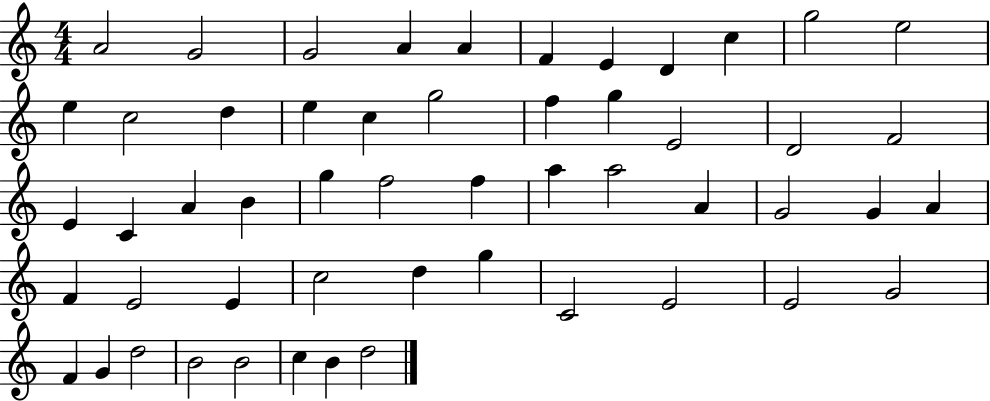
{
  \clef treble
  \numericTimeSignature
  \time 4/4
  \key c \major
  a'2 g'2 | g'2 a'4 a'4 | f'4 e'4 d'4 c''4 | g''2 e''2 | \break e''4 c''2 d''4 | e''4 c''4 g''2 | f''4 g''4 e'2 | d'2 f'2 | \break e'4 c'4 a'4 b'4 | g''4 f''2 f''4 | a''4 a''2 a'4 | g'2 g'4 a'4 | \break f'4 e'2 e'4 | c''2 d''4 g''4 | c'2 e'2 | e'2 g'2 | \break f'4 g'4 d''2 | b'2 b'2 | c''4 b'4 d''2 | \bar "|."
}